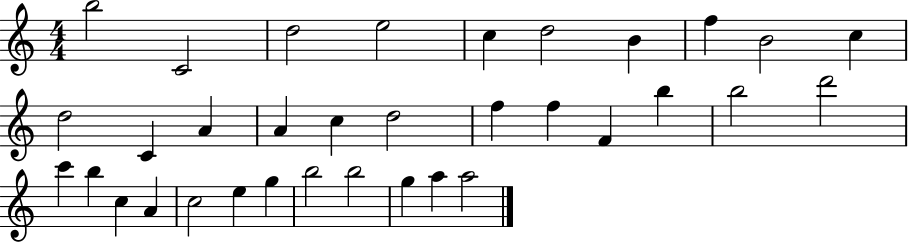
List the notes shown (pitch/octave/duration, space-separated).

B5/h C4/h D5/h E5/h C5/q D5/h B4/q F5/q B4/h C5/q D5/h C4/q A4/q A4/q C5/q D5/h F5/q F5/q F4/q B5/q B5/h D6/h C6/q B5/q C5/q A4/q C5/h E5/q G5/q B5/h B5/h G5/q A5/q A5/h